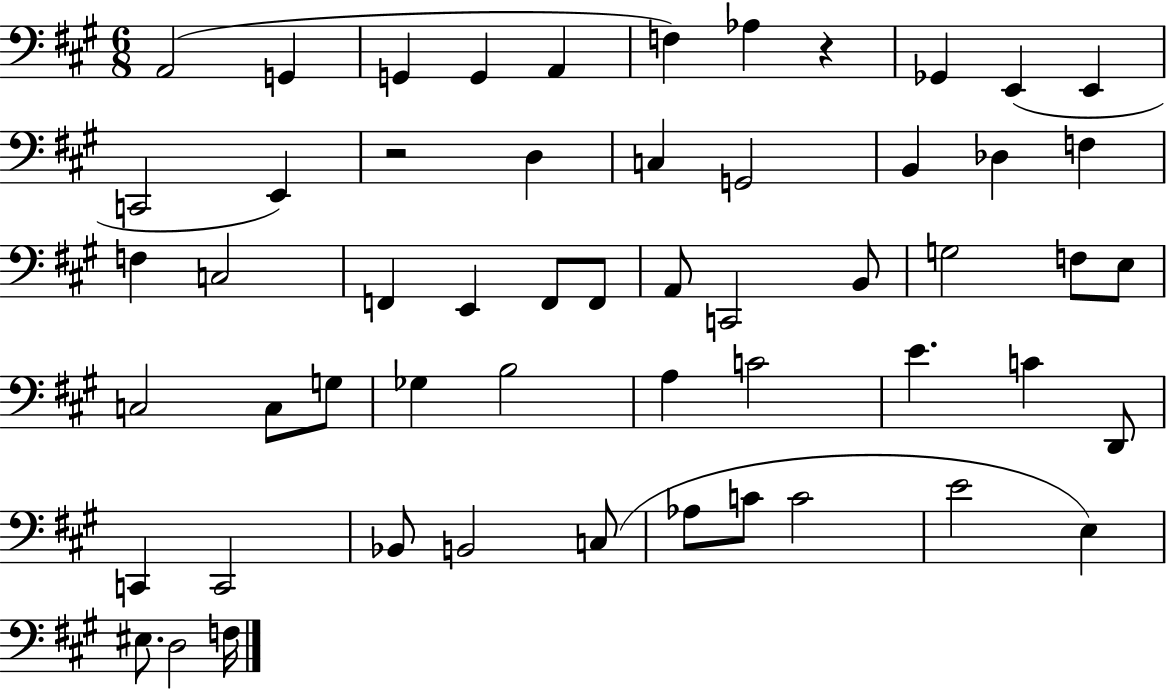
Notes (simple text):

A2/h G2/q G2/q G2/q A2/q F3/q Ab3/q R/q Gb2/q E2/q E2/q C2/h E2/q R/h D3/q C3/q G2/h B2/q Db3/q F3/q F3/q C3/h F2/q E2/q F2/e F2/e A2/e C2/h B2/e G3/h F3/e E3/e C3/h C3/e G3/e Gb3/q B3/h A3/q C4/h E4/q. C4/q D2/e C2/q C2/h Bb2/e B2/h C3/e Ab3/e C4/e C4/h E4/h E3/q E#3/e. D3/h F3/s